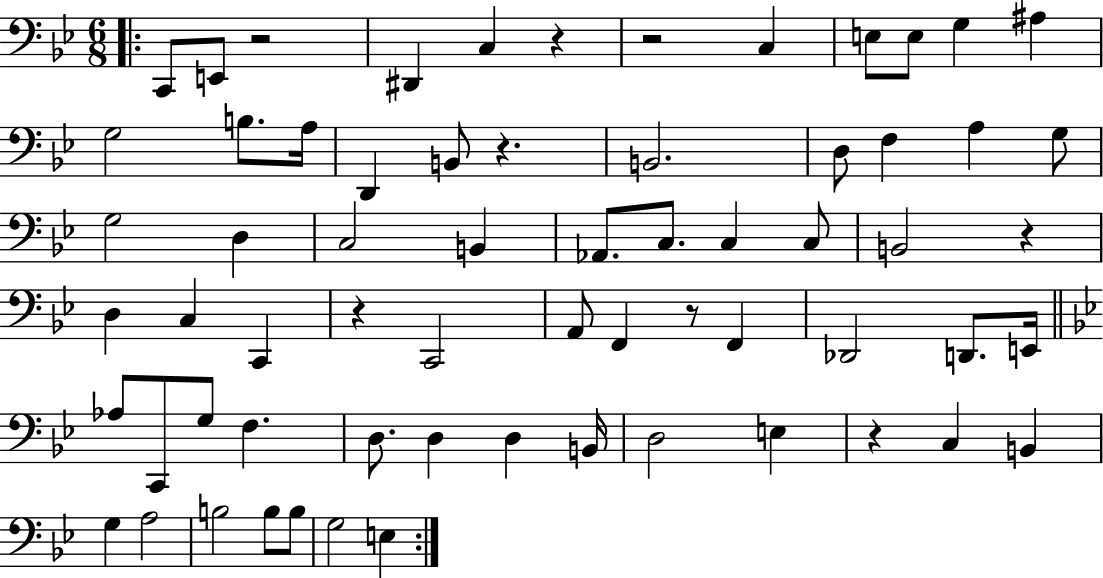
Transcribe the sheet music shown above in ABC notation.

X:1
T:
M:6/8
L:1/8
K:Bb clef=bass
|: C,, =E,, z4 | ^D,,2 C,2 z2 | z4 C,2 | =E, =E, G,2 ^A,2 |
G,4 =B,3/2 A,/2 | D,,2 =B,, z3 | =B,,6 | D, F,2 A,2 G, |
G,4 D,2 | C,4 =B,,2 | _A,,3/2 C,3/2 C,2 C, | =B,,4 z2 |
D,2 C,2 C,,2 | z2 C,,4 | A,, F,,2 z F,,2 | _D,,4 =D,,3/2 =E,,/2 ||
K:Gm clef=bass
_A, C,, G, F,3 | D,3/2 D,2 D,2 =B,,/2 | D,4 =E,2 | z2 C,2 =B,,2 |
G,2 A,4 | =B,4 =B, =B, | G,4 =E,2 :|